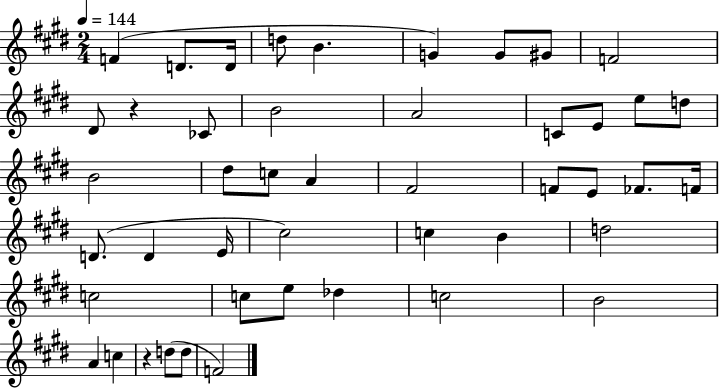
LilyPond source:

{
  \clef treble
  \numericTimeSignature
  \time 2/4
  \key e \major
  \tempo 4 = 144
  f'4( d'8. d'16 | d''8 b'4. | g'4) g'8 gis'8 | f'2 | \break dis'8 r4 ces'8 | b'2 | a'2 | c'8 e'8 e''8 d''8 | \break b'2 | dis''8 c''8 a'4 | fis'2 | f'8 e'8 fes'8. f'16 | \break d'8.( d'4 e'16 | cis''2) | c''4 b'4 | d''2 | \break c''2 | c''8 e''8 des''4 | c''2 | b'2 | \break a'4 c''4 | r4 d''8( d''8 | f'2) | \bar "|."
}